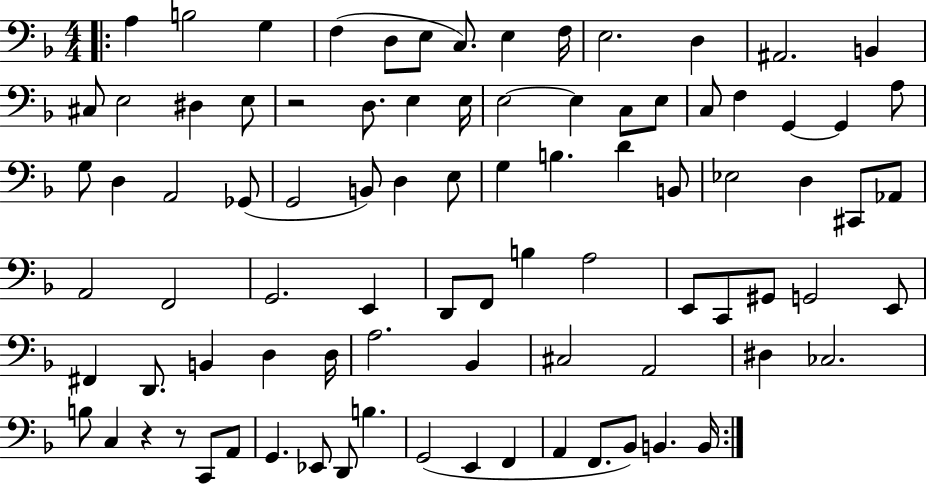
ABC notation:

X:1
T:
M:4/4
L:1/8
K:F clef=bass
|: A,2 =B,4 G,2 | (F,2 D, E, C,3/2) E,2 F,/2 | E,6 D,2 | ^A,,6 =B,,2 |
^C, E,4 ^D,2 E, | z4 D,3/2 E,2 E,/2 | E,4- E,2 C, E, | C, F,2 G,,2- G,,2 A, |
G, D,2 A,,4 (_G,, | G,,4 =B,,) D,2 E, | G,2 =B,3 D2 =B,, | _E,4 D,2 ^C,, _A,, |
A,,4 F,,4 | G,,6 E,,2 | D,, F,, =B,2 A,4 | E,, C,, ^G,, =G,,4 E,, |
^F,,2 D,,3/2 =B,,2 D,2 D,/2 | A,6 B,,2 | ^C,4 A,,4 | ^D,2 _C,6 |
=B, C,2 z2 z C,, A,, | G,,3 _E,, D,, =B,3 | (G,,4 E,,2 F,,2 | A,,2 F,,3/2 B,,) =B,,3 =B,,/2 :|